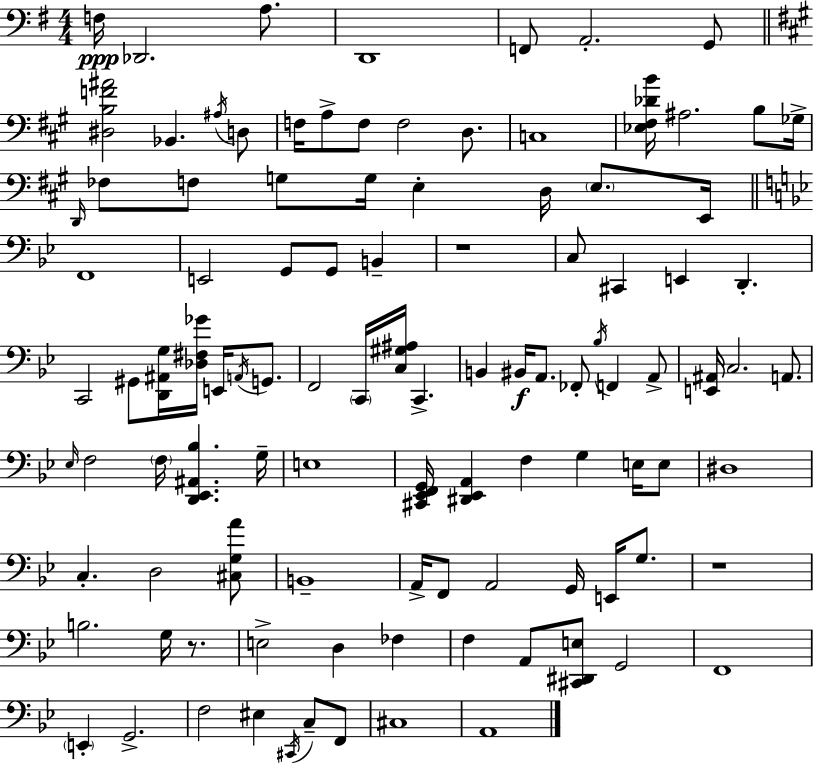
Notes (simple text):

F3/s Db2/h. A3/e. D2/w F2/e A2/h. G2/e [D#3,B3,F4,A#4]/h Bb2/q. {A#3/s} D3/e F3/s A3/e F3/e F3/h D3/e. C3/w [Eb3,F#3,Db4,B4]/s A#3/h. B3/e Gb3/s {D2/s} Fb3/e F3/e G3/e G3/s E3/q D3/s E3/e. E2/s F2/w E2/h G2/e G2/e B2/q R/w C3/e C#2/q E2/q D2/q. C2/h G#2/e [D2,A#2,G3]/s [Db3,F#3,Gb4]/s E2/s {A2/s} G2/e. F2/h C2/s [C3,G#3,A#3]/s C2/q. B2/q B#2/s A2/e. Fb2/e {Bb3/s} F2/q A2/e [E2,A#2]/s C3/h. A2/e. {Eb3/s} F3/h F3/s [D2,Eb2,A#2,Bb3]/q. G3/s E3/w [C#2,Eb2,F2,G2]/s [D#2,Eb2,A2]/q F3/q G3/q E3/s E3/e D#3/w C3/q. D3/h [C#3,G3,A4]/e B2/w A2/s F2/e A2/h G2/s E2/s G3/e. R/w B3/h. G3/s R/e. E3/h D3/q Fb3/q F3/q A2/e [C#2,D#2,E3]/e G2/h F2/w E2/q G2/h. F3/h E#3/q {C#2/s} C3/e F2/e C#3/w A2/w